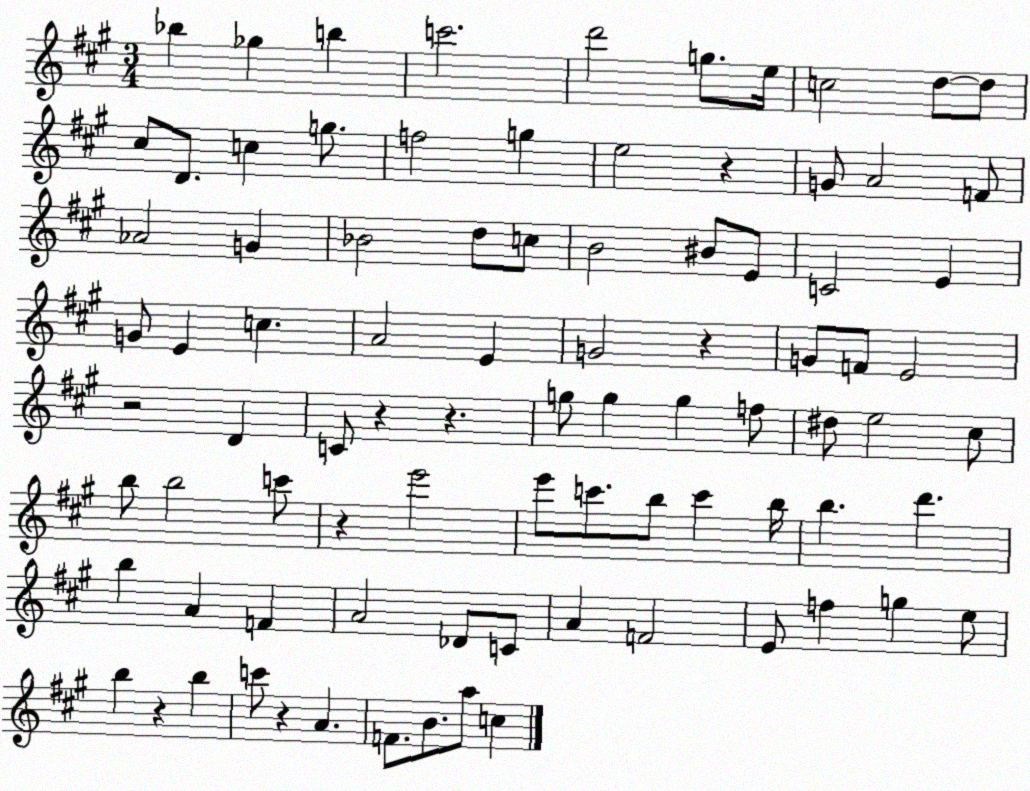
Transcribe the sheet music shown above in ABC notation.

X:1
T:
M:3/4
L:1/8
K:A
_b2 _g2 =b2 | =c'6 | d'4 =g3/2 e/2 | =c4 d- d |
c D3/2 =c2 =g3/2 | =f4 =g2 | e4 z2 | =G A4 =F |
_A4 =G2 | _B4 d =c | B4 ^B E | =C4 E2 |
=G E2 =c3 | A4 E2 | =G4 z2 | =G =F E4 |
z4 D2 | =C z2 z3 | =g =g2 =g2 =f | ^d e4 c |
b b4 =c' | z2 e'4 | e' =c'3/2 b =c'2 b/2 | b3 d'3 |
b2 A2 =F2 | A4 _D =C | A2 =F4 | E =f2 =g2 e |
b2 z2 b2 | =c' z2 A3 | =F3/2 B3/2 a =c2 |]